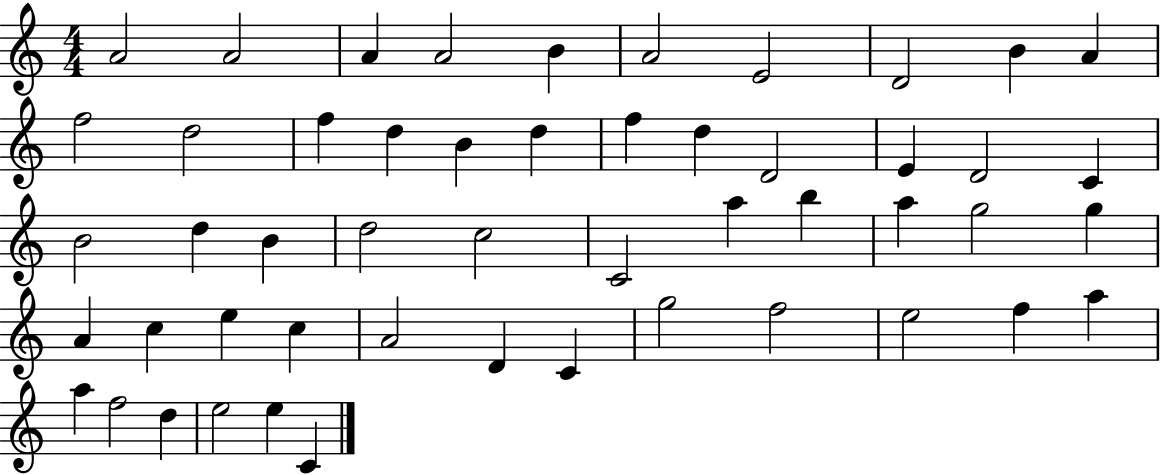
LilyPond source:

{
  \clef treble
  \numericTimeSignature
  \time 4/4
  \key c \major
  a'2 a'2 | a'4 a'2 b'4 | a'2 e'2 | d'2 b'4 a'4 | \break f''2 d''2 | f''4 d''4 b'4 d''4 | f''4 d''4 d'2 | e'4 d'2 c'4 | \break b'2 d''4 b'4 | d''2 c''2 | c'2 a''4 b''4 | a''4 g''2 g''4 | \break a'4 c''4 e''4 c''4 | a'2 d'4 c'4 | g''2 f''2 | e''2 f''4 a''4 | \break a''4 f''2 d''4 | e''2 e''4 c'4 | \bar "|."
}